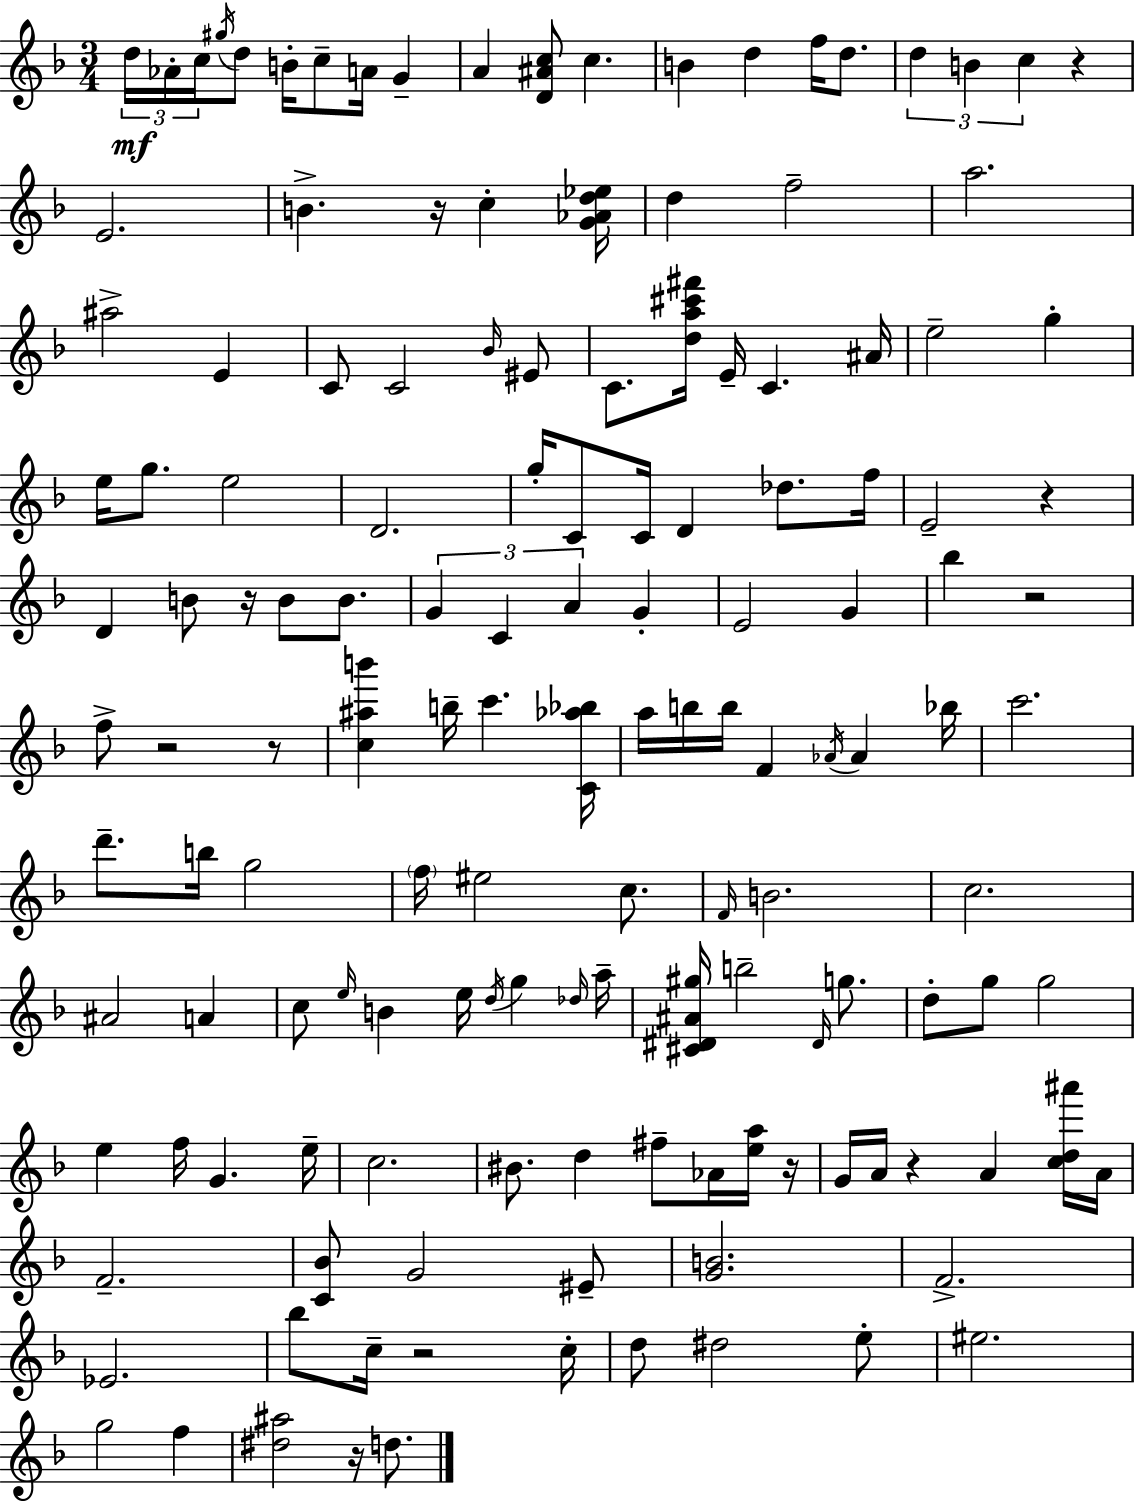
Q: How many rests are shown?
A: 11